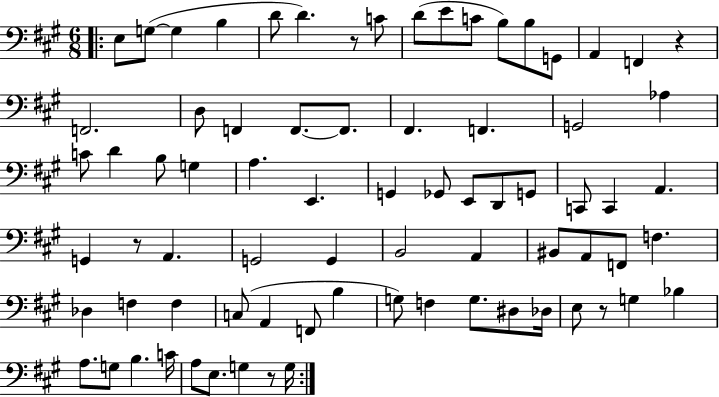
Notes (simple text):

E3/e G3/e G3/q B3/q D4/e D4/q. R/e C4/e D4/e E4/e C4/e B3/e B3/e G2/e A2/q F2/q R/q F2/h. D3/e F2/q F2/e. F2/e. F#2/q. F2/q. G2/h Ab3/q C4/e D4/q B3/e G3/q A3/q. E2/q. G2/q Gb2/e E2/e D2/e G2/e C2/e C2/q A2/q. G2/q R/e A2/q. G2/h G2/q B2/h A2/q B#2/e A2/e F2/e F3/q. Db3/q F3/q F3/q C3/e A2/q F2/e B3/q G3/e F3/q G3/e. D#3/e Db3/s E3/e R/e G3/q Bb3/q A3/e. G3/e B3/q. C4/s A3/e E3/e. G3/q R/e G3/s